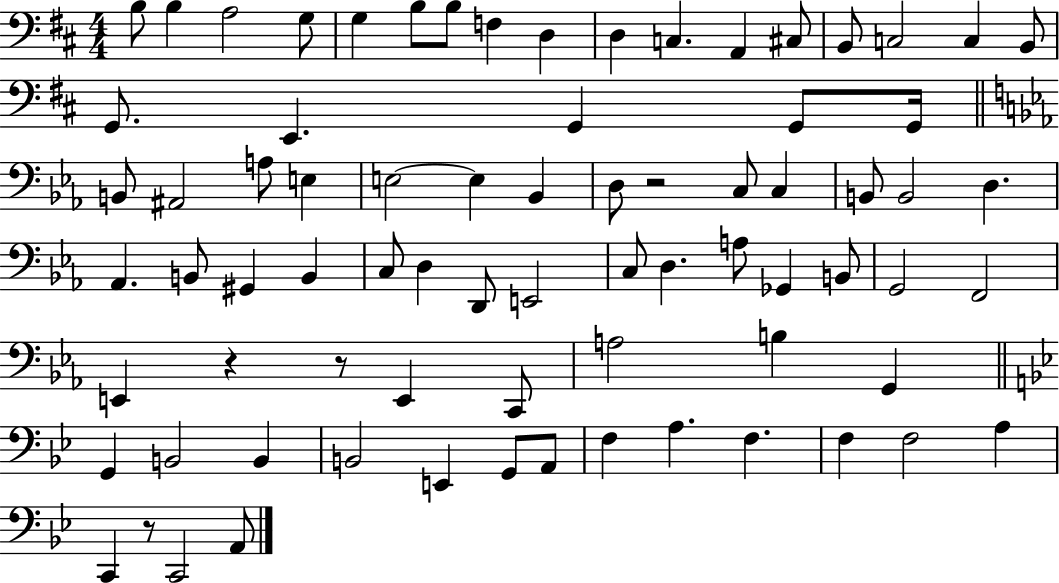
B3/e B3/q A3/h G3/e G3/q B3/e B3/e F3/q D3/q D3/q C3/q. A2/q C#3/e B2/e C3/h C3/q B2/e G2/e. E2/q. G2/q G2/e G2/s B2/e A#2/h A3/e E3/q E3/h E3/q Bb2/q D3/e R/h C3/e C3/q B2/e B2/h D3/q. Ab2/q. B2/e G#2/q B2/q C3/e D3/q D2/e E2/h C3/e D3/q. A3/e Gb2/q B2/e G2/h F2/h E2/q R/q R/e E2/q C2/e A3/h B3/q G2/q G2/q B2/h B2/q B2/h E2/q G2/e A2/e F3/q A3/q. F3/q. F3/q F3/h A3/q C2/q R/e C2/h A2/e